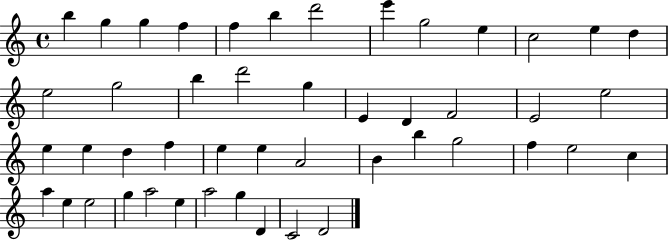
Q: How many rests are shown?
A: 0